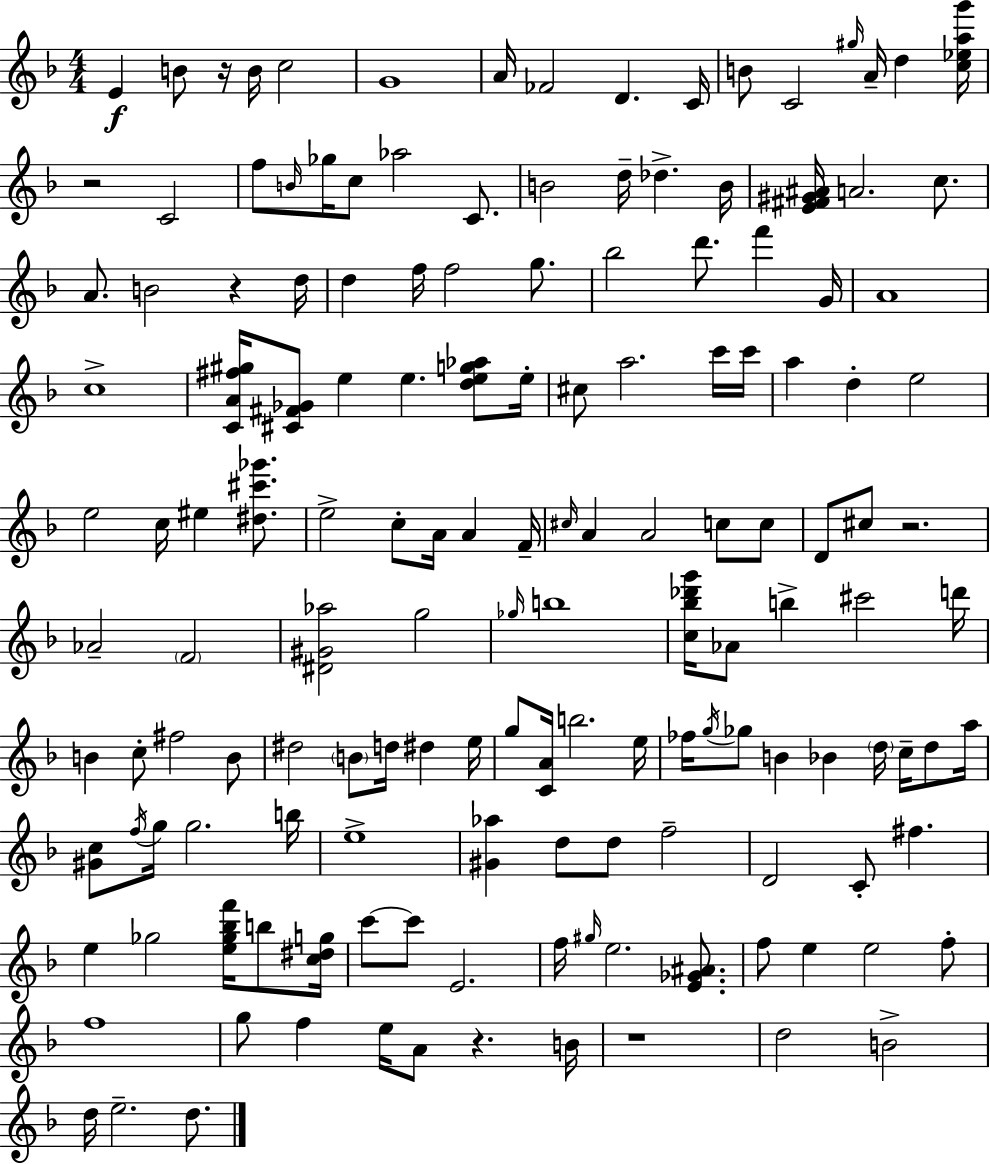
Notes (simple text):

E4/q B4/e R/s B4/s C5/h G4/w A4/s Fb4/h D4/q. C4/s B4/e C4/h {G#5/s} A4/s D5/q [C5,Eb5,A5,G6]/s R/h C4/h F5/e {B4/s} Gb5/s C5/e Ab5/h C4/e. B4/h D5/s Db5/q. B4/s [E4,F#4,G#4,A#4]/s A4/h. C5/e. A4/e. B4/h R/q D5/s D5/q F5/s F5/h G5/e. Bb5/h D6/e. F6/q G4/s A4/w C5/w [C4,A4,F#5,G#5]/s [C#4,F#4,Gb4]/e E5/q E5/q. [D5,E5,G5,Ab5]/e E5/s C#5/e A5/h. C6/s C6/s A5/q D5/q E5/h E5/h C5/s E#5/q [D#5,C#6,Gb6]/e. E5/h C5/e A4/s A4/q F4/s {C#5/s} A4/q A4/h C5/e C5/e D4/e C#5/e R/h. Ab4/h F4/h [D#4,G#4,Ab5]/h G5/h {Gb5/s} B5/w [C5,Bb5,Db6,G6]/s Ab4/e B5/q C#6/h D6/s B4/q C5/e F#5/h B4/e D#5/h B4/e D5/s D#5/q E5/s G5/e [C4,A4]/s B5/h. E5/s Fb5/s {G5/s} Gb5/e B4/q Bb4/q D5/s C5/s D5/e A5/s [G#4,C5]/e {F5/s} G5/s G5/h. B5/s E5/w [G#4,Ab5]/q D5/e D5/e F5/h D4/h C4/e F#5/q. E5/q Gb5/h [E5,Gb5,Bb5,F6]/s B5/e [C5,D#5,G5]/s C6/e C6/e E4/h. F5/s {G#5/s} E5/h. [E4,Gb4,A#4]/e. F5/e E5/q E5/h F5/e F5/w G5/e F5/q E5/s A4/e R/q. B4/s R/w D5/h B4/h D5/s E5/h. D5/e.